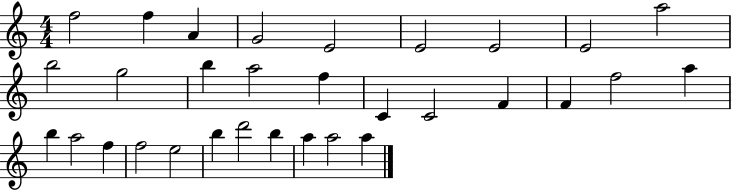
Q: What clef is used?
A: treble